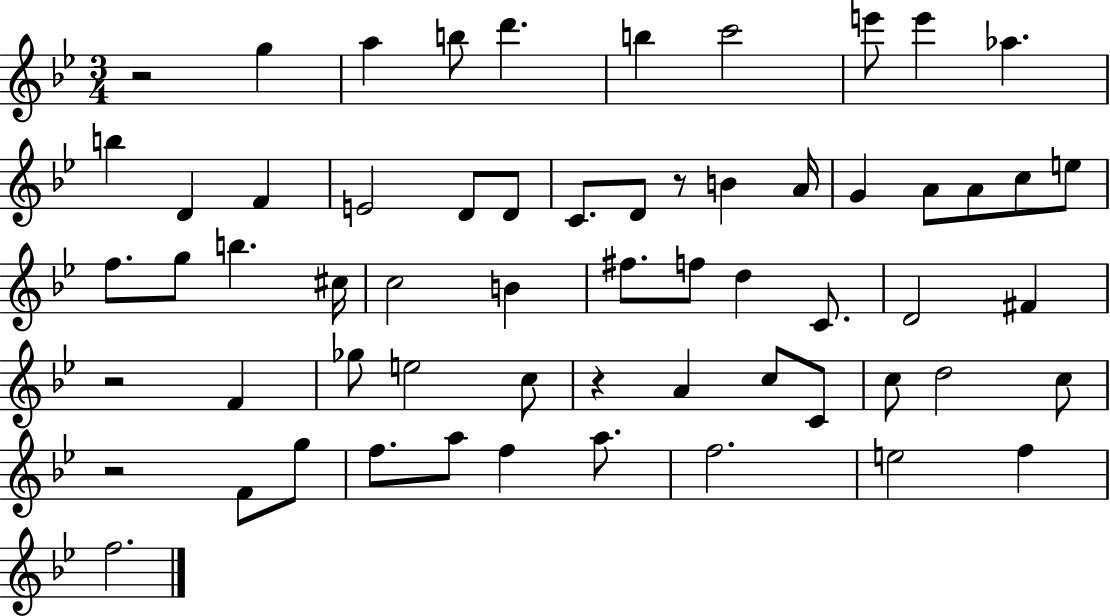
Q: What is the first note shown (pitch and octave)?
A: G5